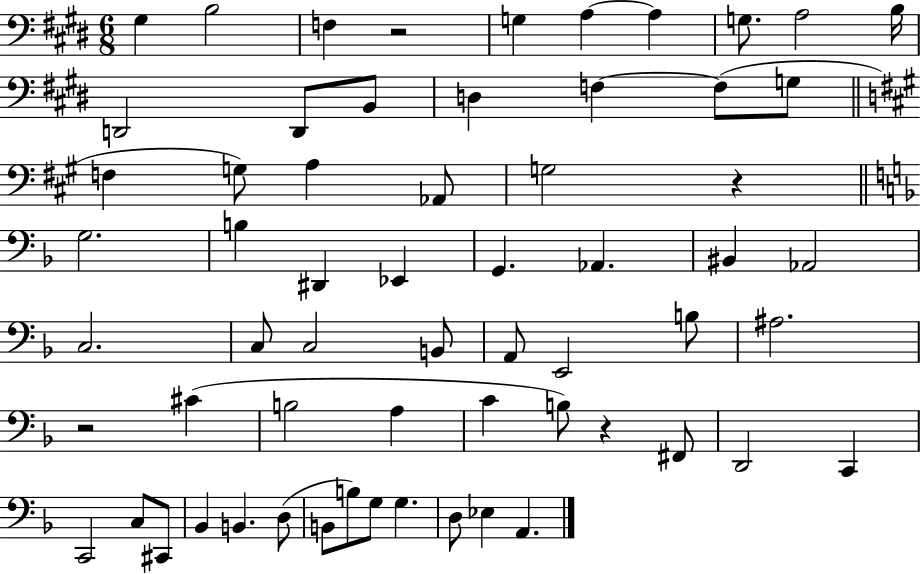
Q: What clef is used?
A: bass